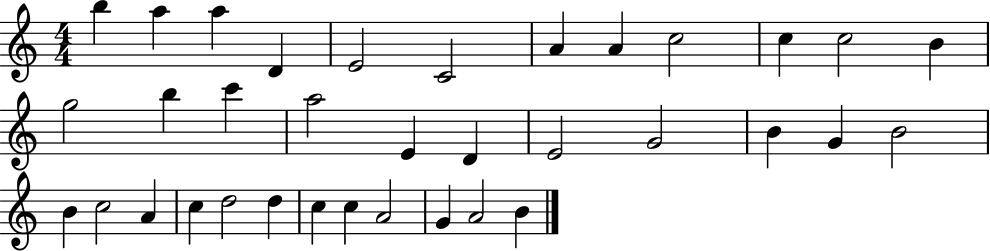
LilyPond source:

{
  \clef treble
  \numericTimeSignature
  \time 4/4
  \key c \major
  b''4 a''4 a''4 d'4 | e'2 c'2 | a'4 a'4 c''2 | c''4 c''2 b'4 | \break g''2 b''4 c'''4 | a''2 e'4 d'4 | e'2 g'2 | b'4 g'4 b'2 | \break b'4 c''2 a'4 | c''4 d''2 d''4 | c''4 c''4 a'2 | g'4 a'2 b'4 | \break \bar "|."
}